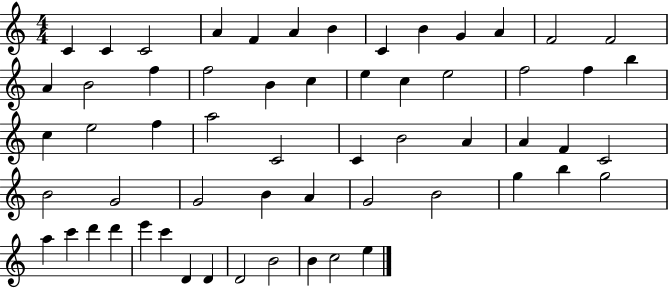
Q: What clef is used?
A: treble